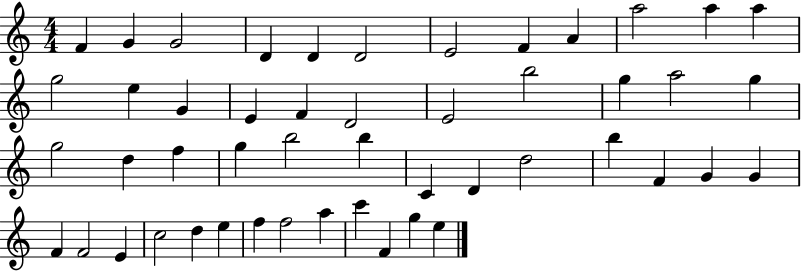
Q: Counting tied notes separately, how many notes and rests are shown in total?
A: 49